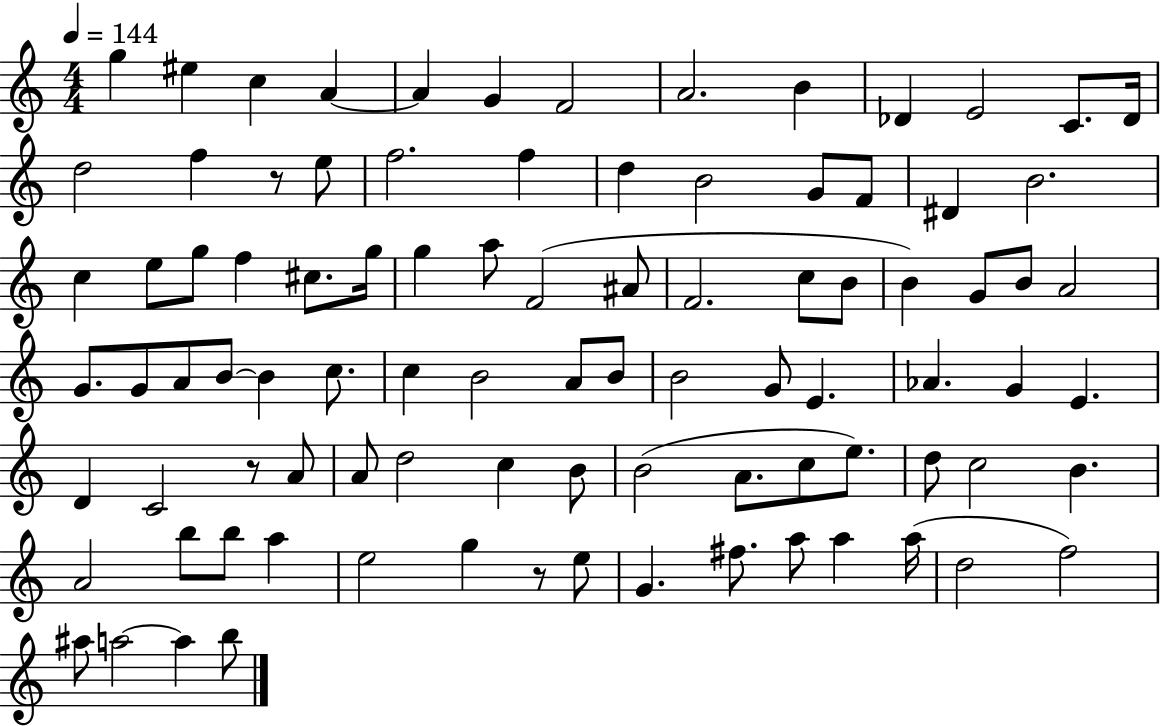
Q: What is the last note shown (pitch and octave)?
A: B5